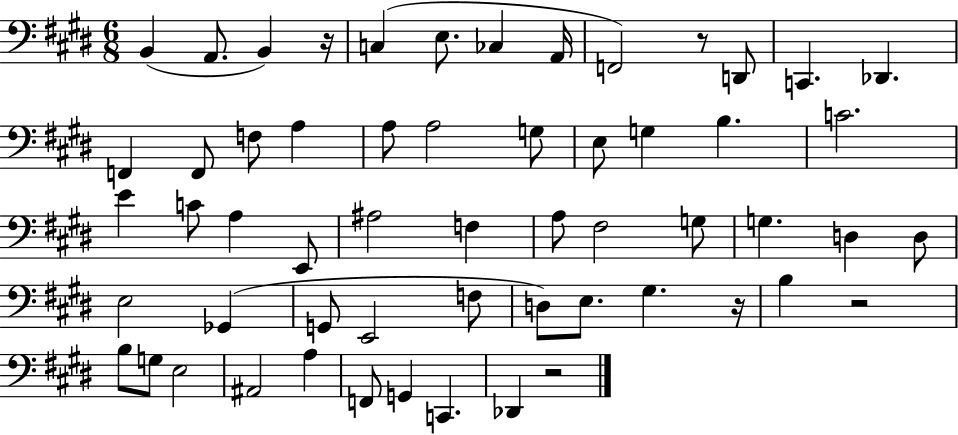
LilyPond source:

{
  \clef bass
  \numericTimeSignature
  \time 6/8
  \key e \major
  b,4( a,8. b,4) r16 | c4( e8. ces4 a,16 | f,2) r8 d,8 | c,4. des,4. | \break f,4 f,8 f8 a4 | a8 a2 g8 | e8 g4 b4. | c'2. | \break e'4 c'8 a4 e,8 | ais2 f4 | a8 fis2 g8 | g4. d4 d8 | \break e2 ges,4( | g,8 e,2 f8 | d8) e8. gis4. r16 | b4 r2 | \break b8 g8 e2 | ais,2 a4 | f,8 g,4 c,4. | des,4 r2 | \break \bar "|."
}